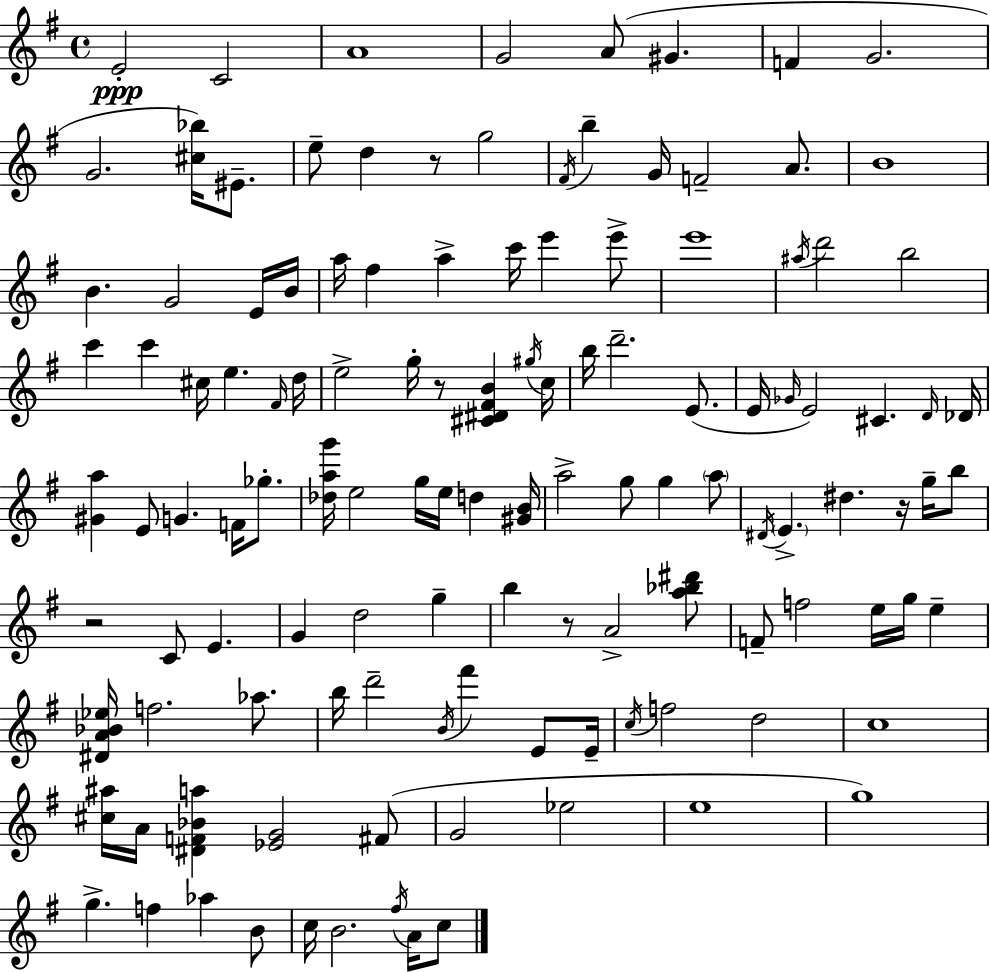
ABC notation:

X:1
T:
M:C
L:1/8
K:G
!ppp!.E4 C4 | A8 | G4 (A ^G3 | =F2 G6 |
G6 [^c_b]/2) !tenuto!^E3/2 | !tenuto!e d2 z g4 | {/F/2} !tenuto!b2 G/2 !tenuto!=F4 A3/2 | B8 |
B3 G4 E/2 B/2 | a/2 f2 !accent!a2 c'/2 e'2 !accent!e' | e'8 | {/^a/2} d'4 b4 |
c'2 c'2 ^c/2 e3 {F/2} d/2 | !accent!e4 .g/2 z [^C^DFB]2 {/^g/2} =c/2 | b/2 !tenuto!d'6 (E3/2 | E/2 {_G/2} E4) ^C3 {D/2} _D/2 |
[^Ga]2 E =G3 =F/2 ._g3/2 | [_dag']/2 e4 g/2 e/2 =d2 [^GB]/2 | !accent!a4 g g2 a | {/^D/2} !accent!E3 ^d3 z/2 !tenuto!g/2 b |
z4 C E3 | G2 d4 !tenuto!g2 | b2 z !accent!A4 [a_b^d'] | !tenuto!=F =f4 e/2 g/2 !tenuto!e2 |
[^DA_B_e]/2 =f6 _a3/2 | b/2 !tenuto!d'4 {/B/2} f'2 E !tenuto!E/2 | {/c/2} =f4 d4 | c8 |
[^c^a]/2 =A/2 [^D=F_B=a]2 [_EG]4 (^F | G4 _e4 | e8 | g8) |
!accent!g3 =f2 _a2 B | c/2 B6 {/f/2} A/2 c |]